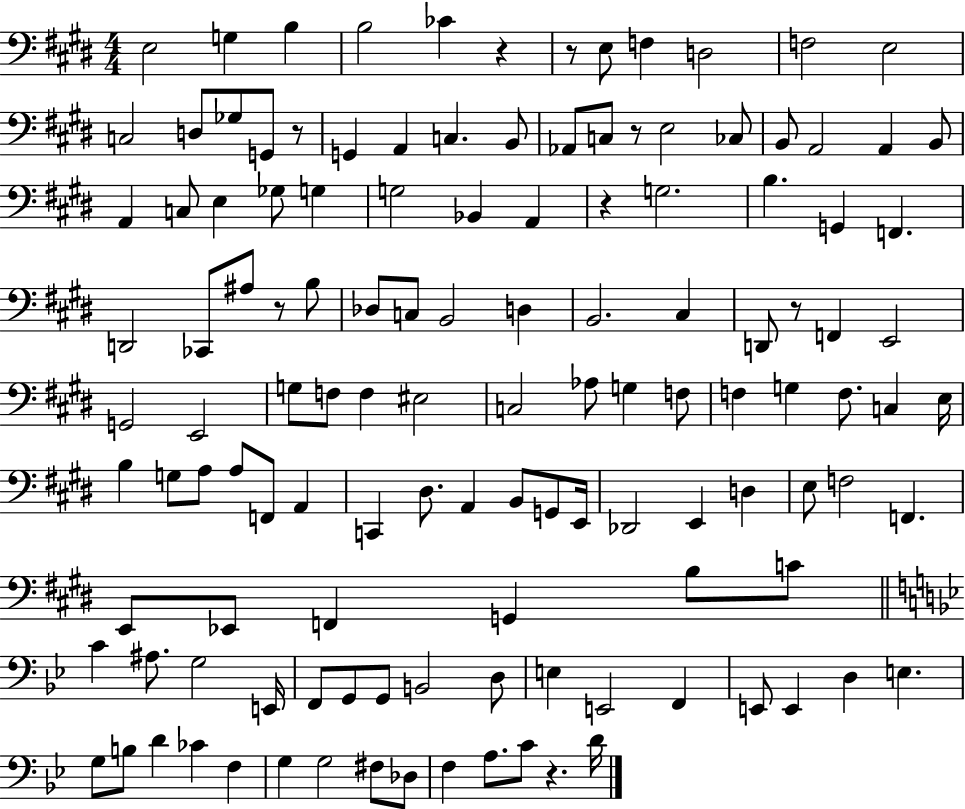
X:1
T:
M:4/4
L:1/8
K:E clef=bass
E,4 =G,2 B,2 | B,4 _C2 z2 | z E, =F,2 =D,4 | =F,4 E,4 |
=C,4 =D, _G, =G,, z | =G,,2 A,,2 =C,3 B,, | _A,, =C, z E,4 _C, | B,, A,,4 A,,2 B,, |
A,,2 =C, E,2 _G, =G,2 | =G,4 _B,,2 A,,2 | z2 =G,6 | B,3 =G,,2 =F,,3 |
=D,,4 _C,, ^A, z B, | _D, =C, B,,4 =D,2 | B,,6 C,2 | =D,, z =F,,2 E,,4 |
=G,,4 E,,4 | =G, =F, =F,2 ^E,4 | =C,4 _A, =G,2 =F, | =F,2 =G,2 =F,3/2 =C,2 E,/2 |
B,2 =G, A, A, =F,, A,,2 | =C,,2 D,3/2 A,,2 B,, =G,, E,,/2 | _D,,4 E,,2 =D,2 | E, =F,4 =F,,3 |
E,, _E,, =F,,2 =G,,2 B, =C ||
K:Bb clef=bass
C2 ^A,3/2 G,4 =E,,/2 | F,, G,, G,, =B,,4 D, | =E,2 =E,,4 F,,2 | =E,, =E,,2 D,2 =E,3 |
G, =B, D2 _C2 F,2 | G,2 G,4 ^F, _D, | F,2 A,3/2 C z3 D/2 |]